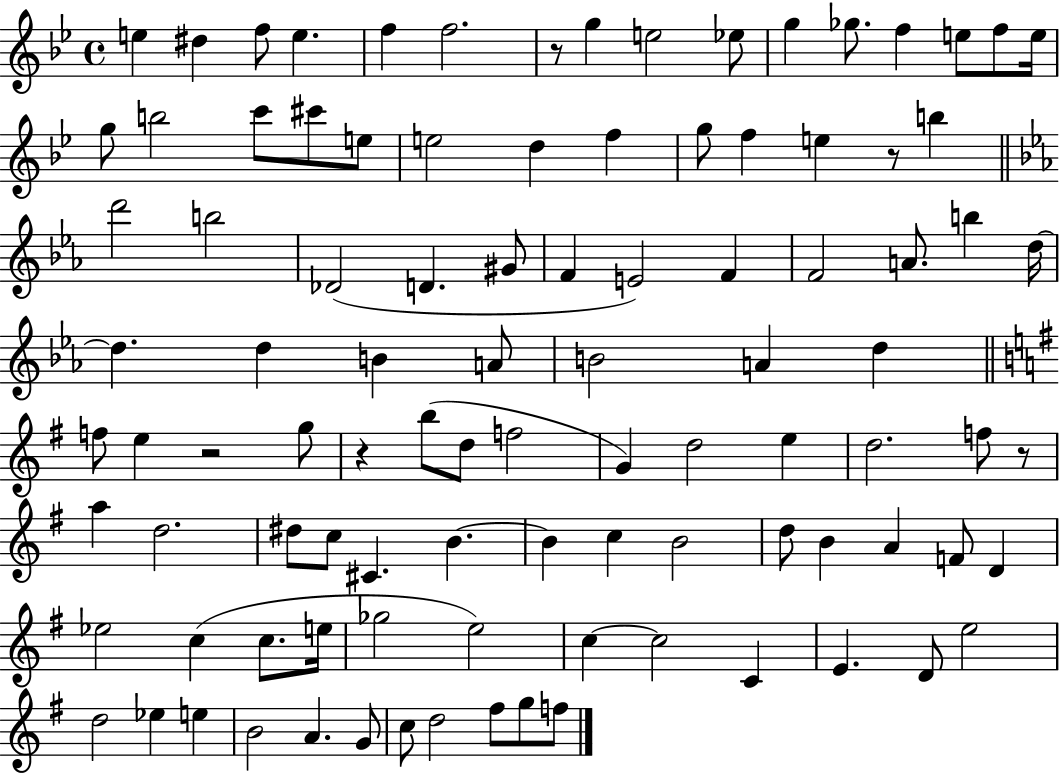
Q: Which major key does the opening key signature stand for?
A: Bb major